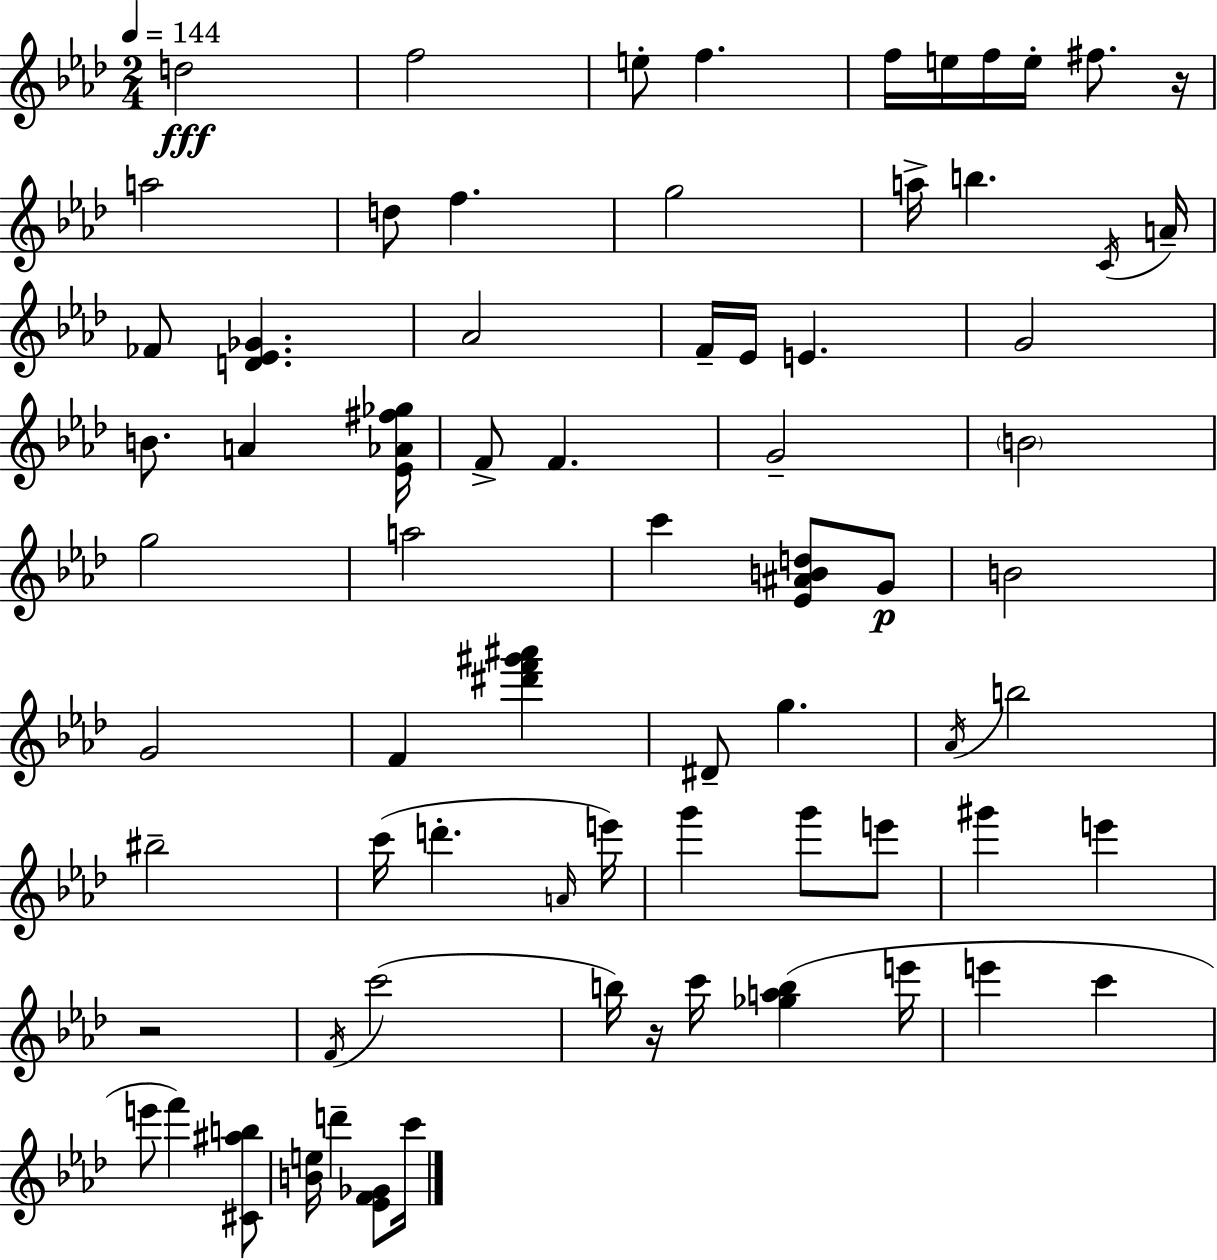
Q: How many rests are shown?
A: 3